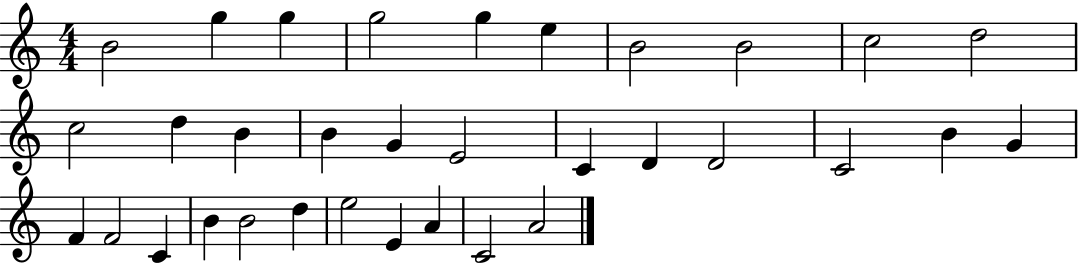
{
  \clef treble
  \numericTimeSignature
  \time 4/4
  \key c \major
  b'2 g''4 g''4 | g''2 g''4 e''4 | b'2 b'2 | c''2 d''2 | \break c''2 d''4 b'4 | b'4 g'4 e'2 | c'4 d'4 d'2 | c'2 b'4 g'4 | \break f'4 f'2 c'4 | b'4 b'2 d''4 | e''2 e'4 a'4 | c'2 a'2 | \break \bar "|."
}